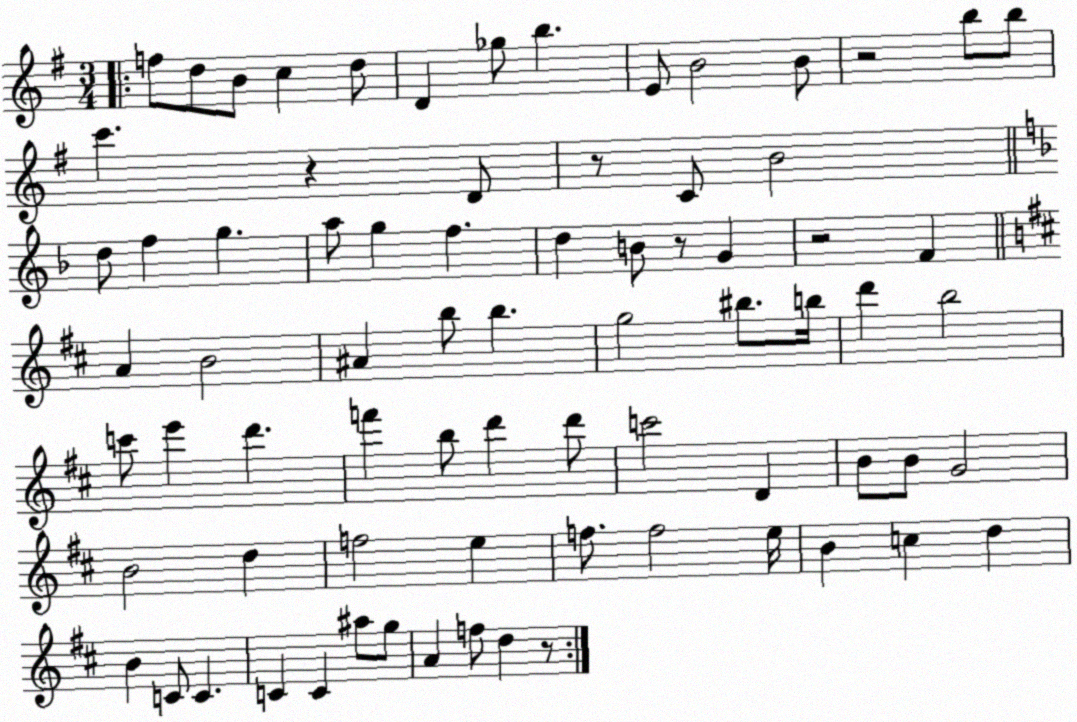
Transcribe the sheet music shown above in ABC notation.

X:1
T:
M:3/4
L:1/8
K:G
|: =f d B c2 d | D2 _g b3 | E B4 B | z4 b b |
c'3 z2 D | z C B4 ||
K:F
d f2 g3 | a g2 f3 | d2 =B z G2 | z4 F2 ||
K:D
A2 B4 | ^A2 b b3 | g4 ^b3/2 =b/2 | d'2 b4 |
=c' e'2 d'3 | =f'2 b d'2 d' | =c'4 D2 | B B G4 |
B4 d2 | =f4 e2 | =f3/2 =f4 e/2 | B2 =c2 d2 |
B2 =C =C3 | =C2 =C2 ^a g | A2 =f d2 z :|